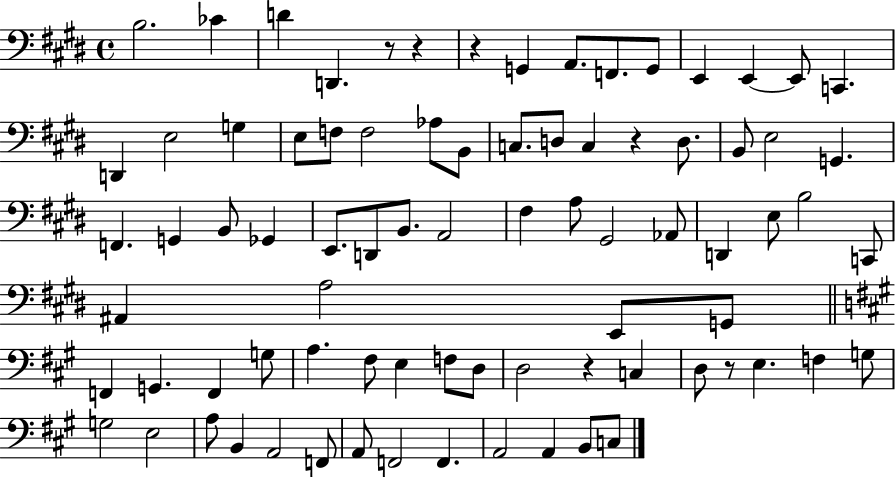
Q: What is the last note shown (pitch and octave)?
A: C3